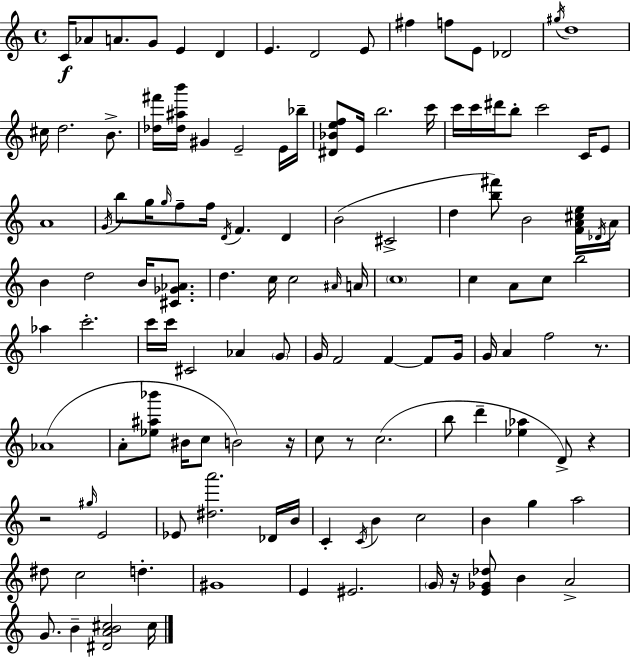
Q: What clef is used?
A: treble